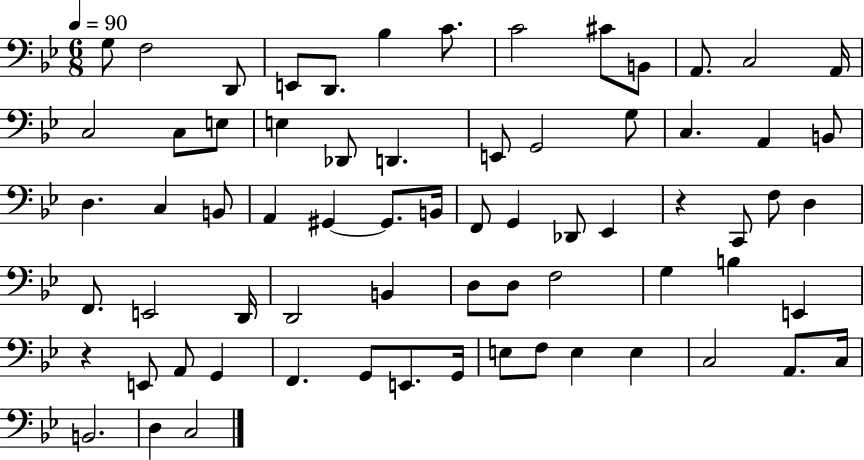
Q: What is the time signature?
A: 6/8